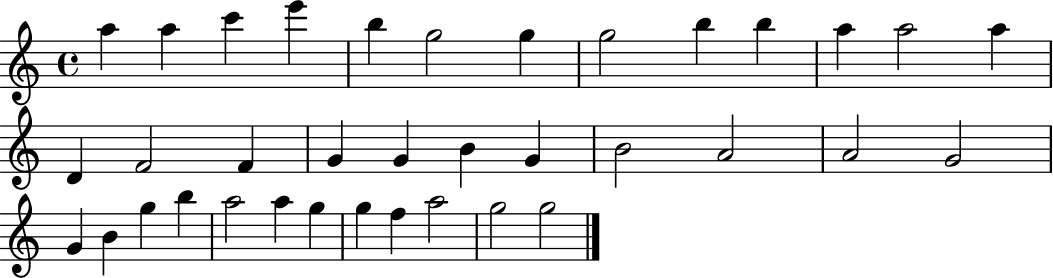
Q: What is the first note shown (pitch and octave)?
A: A5